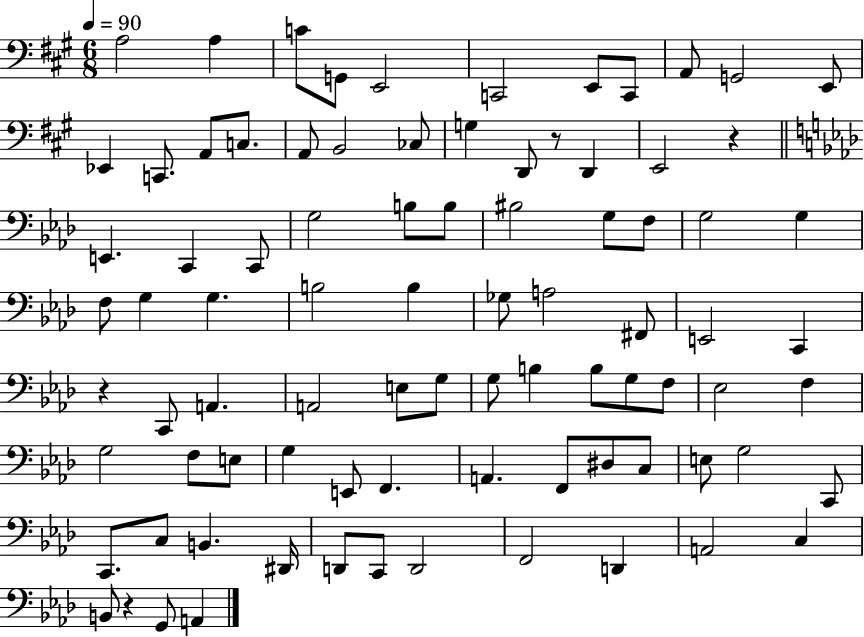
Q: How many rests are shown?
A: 4